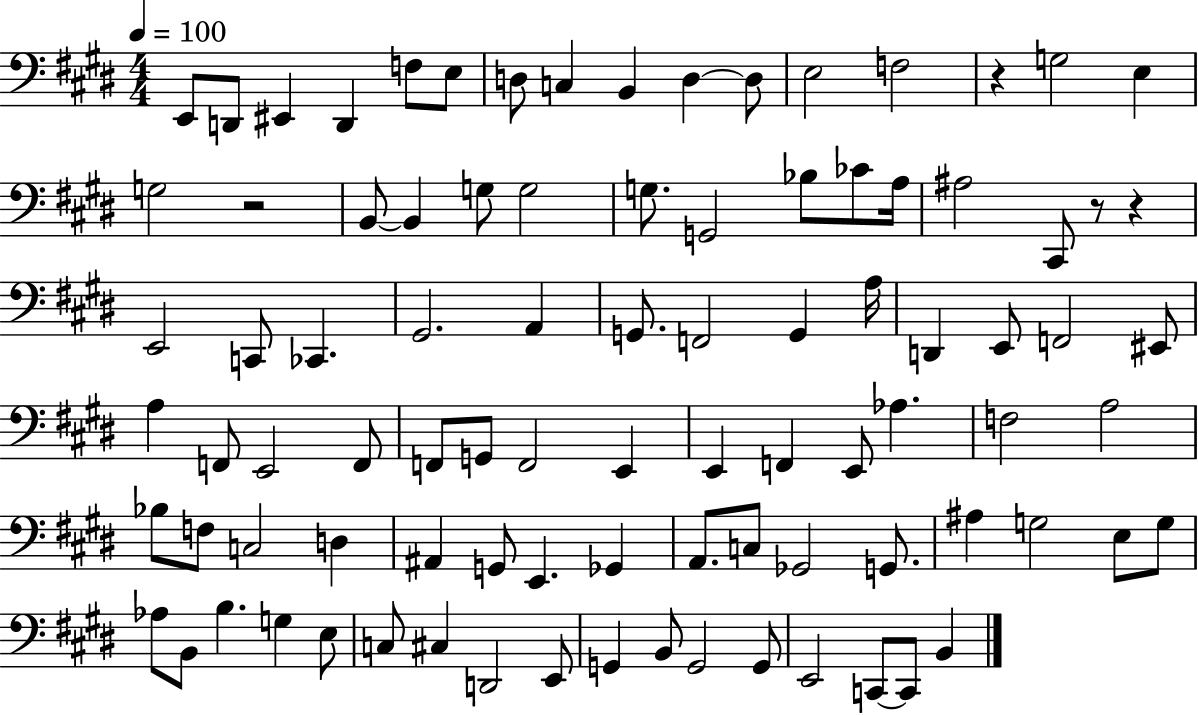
{
  \clef bass
  \numericTimeSignature
  \time 4/4
  \key e \major
  \tempo 4 = 100
  e,8 d,8 eis,4 d,4 f8 e8 | d8 c4 b,4 d4~ d8 | e2 f2 | r4 g2 e4 | \break g2 r2 | b,8~ b,4 g8 g2 | g8. g,2 bes8 ces'8 a16 | ais2 cis,8 r8 r4 | \break e,2 c,8 ces,4. | gis,2. a,4 | g,8. f,2 g,4 a16 | d,4 e,8 f,2 eis,8 | \break a4 f,8 e,2 f,8 | f,8 g,8 f,2 e,4 | e,4 f,4 e,8 aes4. | f2 a2 | \break bes8 f8 c2 d4 | ais,4 g,8 e,4. ges,4 | a,8. c8 ges,2 g,8. | ais4 g2 e8 g8 | \break aes8 b,8 b4. g4 e8 | c8 cis4 d,2 e,8 | g,4 b,8 g,2 g,8 | e,2 c,8~ c,8 b,4 | \break \bar "|."
}